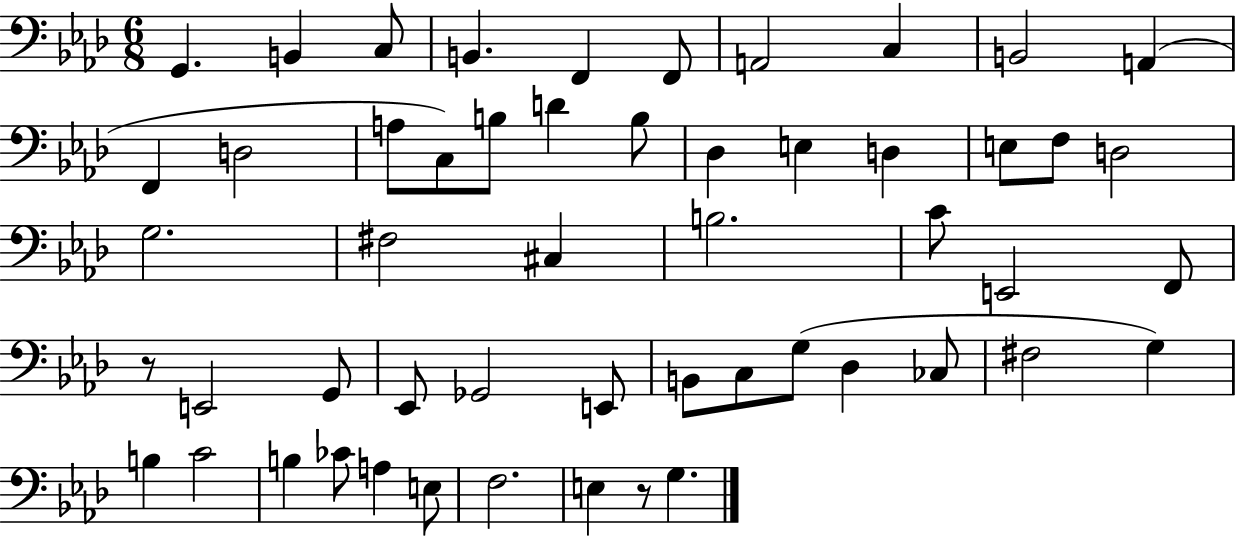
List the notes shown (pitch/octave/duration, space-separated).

G2/q. B2/q C3/e B2/q. F2/q F2/e A2/h C3/q B2/h A2/q F2/q D3/h A3/e C3/e B3/e D4/q B3/e Db3/q E3/q D3/q E3/e F3/e D3/h G3/h. F#3/h C#3/q B3/h. C4/e E2/h F2/e R/e E2/h G2/e Eb2/e Gb2/h E2/e B2/e C3/e G3/e Db3/q Cb3/e F#3/h G3/q B3/q C4/h B3/q Cb4/e A3/q E3/e F3/h. E3/q R/e G3/q.